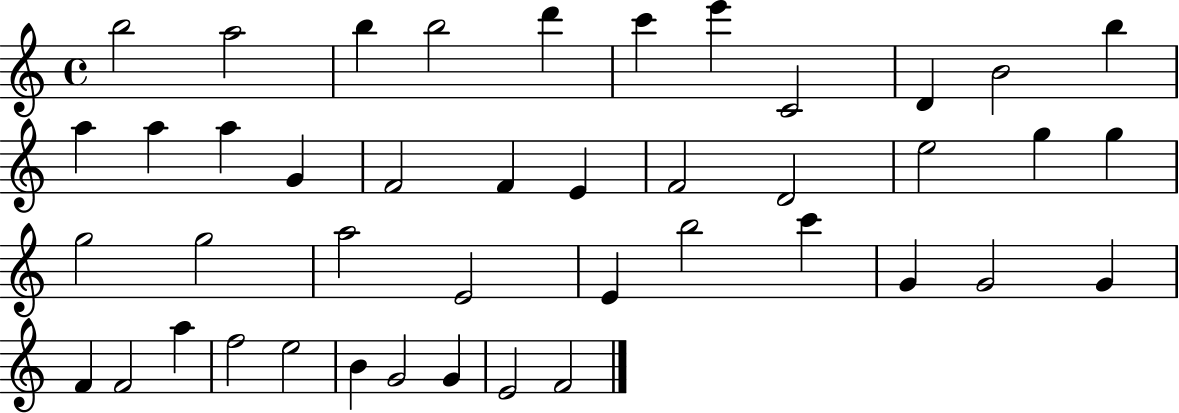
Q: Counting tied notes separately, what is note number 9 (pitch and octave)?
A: D4